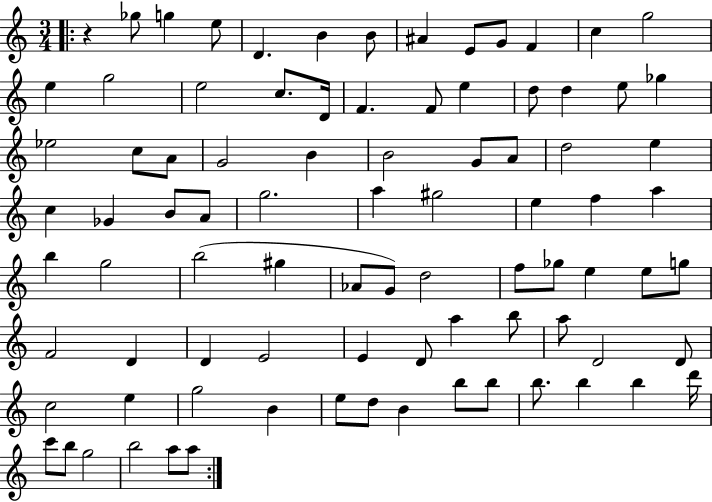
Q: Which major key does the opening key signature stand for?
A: C major